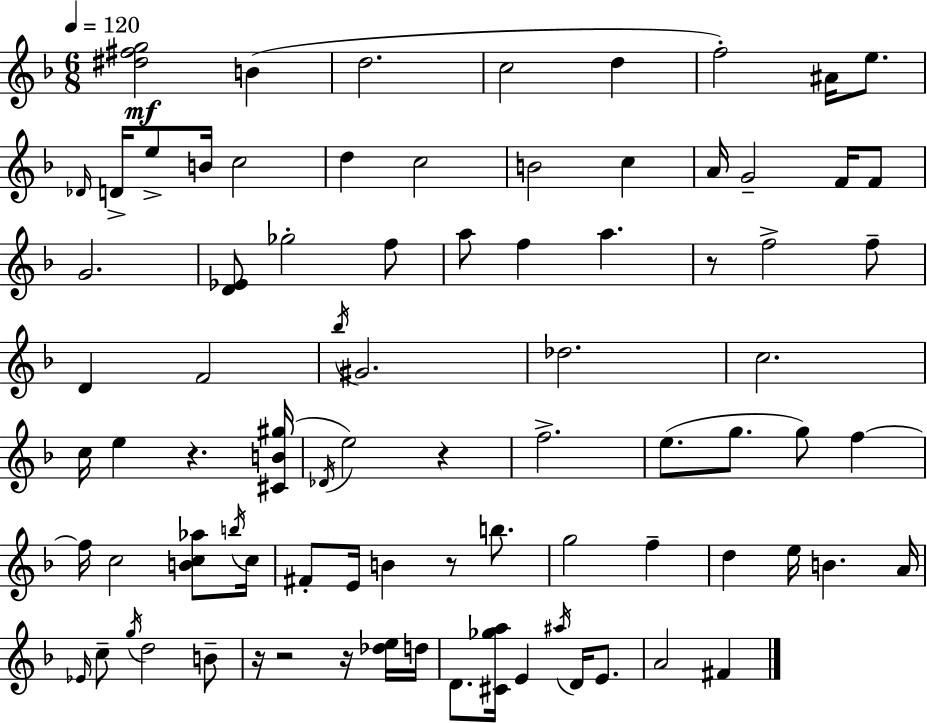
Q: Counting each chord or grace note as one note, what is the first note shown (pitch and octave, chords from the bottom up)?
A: [D#5,F#5,G5]